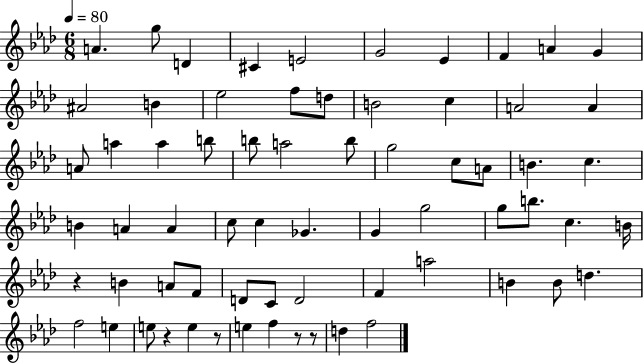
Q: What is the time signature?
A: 6/8